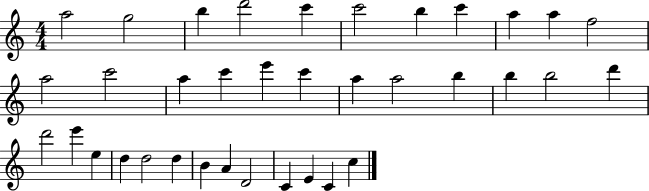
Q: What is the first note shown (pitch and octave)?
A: A5